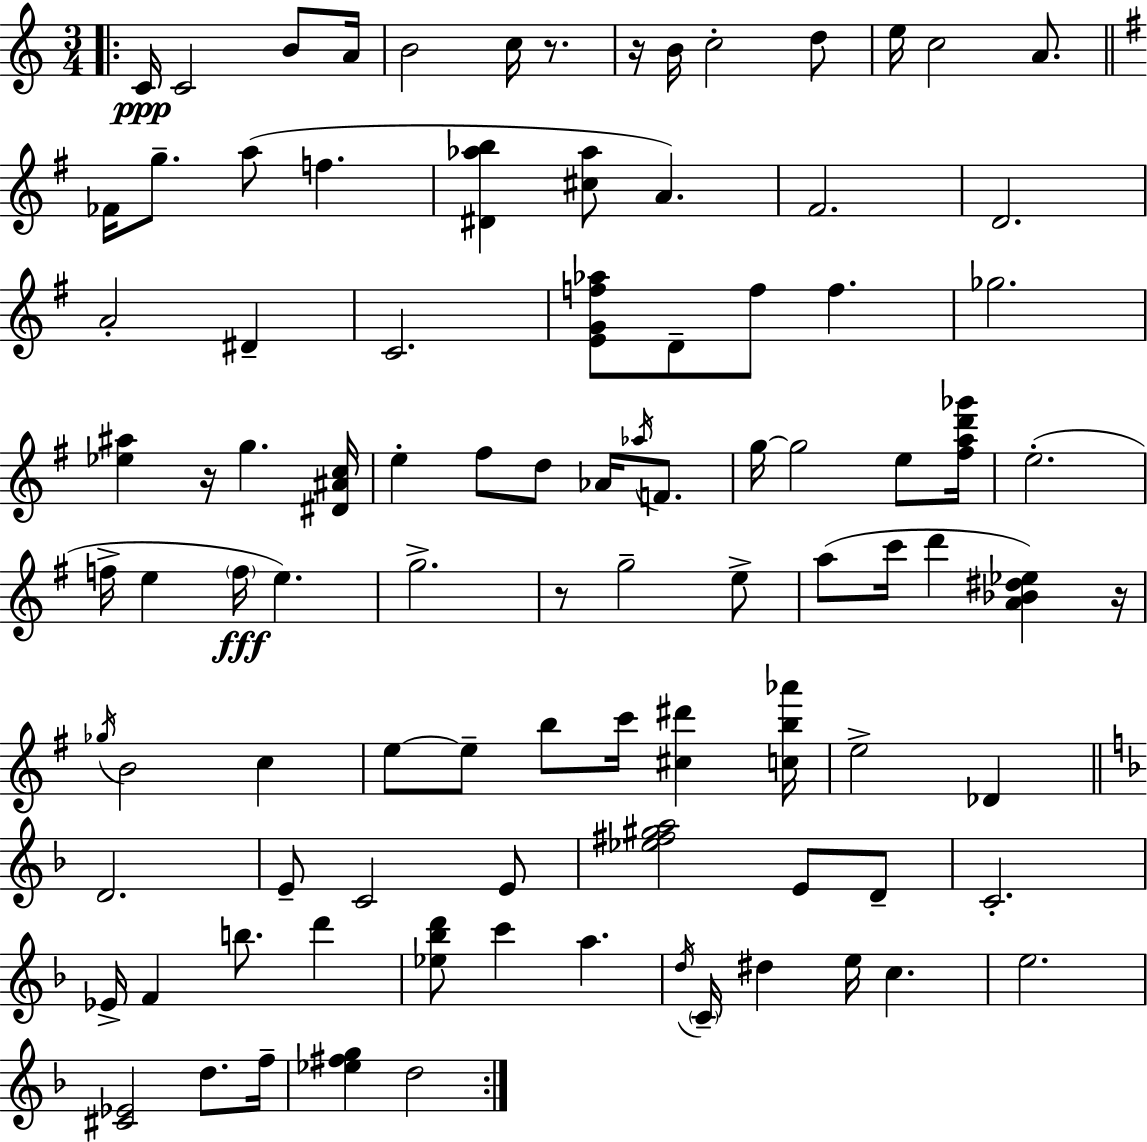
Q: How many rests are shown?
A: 5